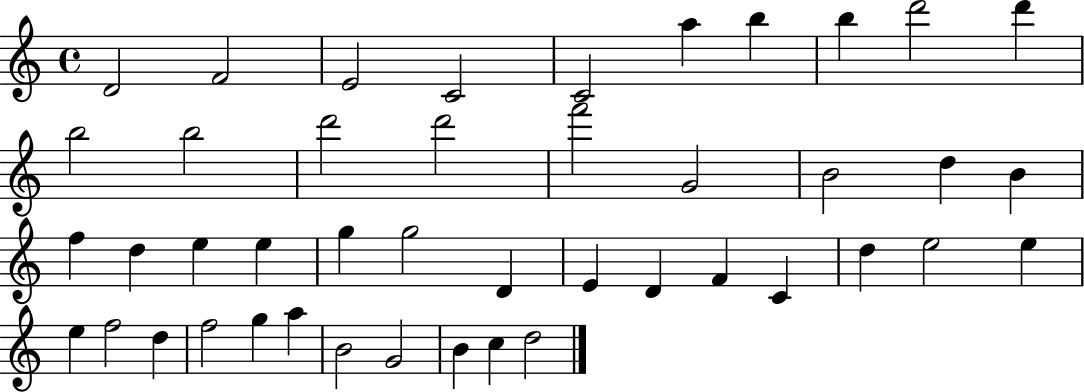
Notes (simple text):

D4/h F4/h E4/h C4/h C4/h A5/q B5/q B5/q D6/h D6/q B5/h B5/h D6/h D6/h F6/h G4/h B4/h D5/q B4/q F5/q D5/q E5/q E5/q G5/q G5/h D4/q E4/q D4/q F4/q C4/q D5/q E5/h E5/q E5/q F5/h D5/q F5/h G5/q A5/q B4/h G4/h B4/q C5/q D5/h